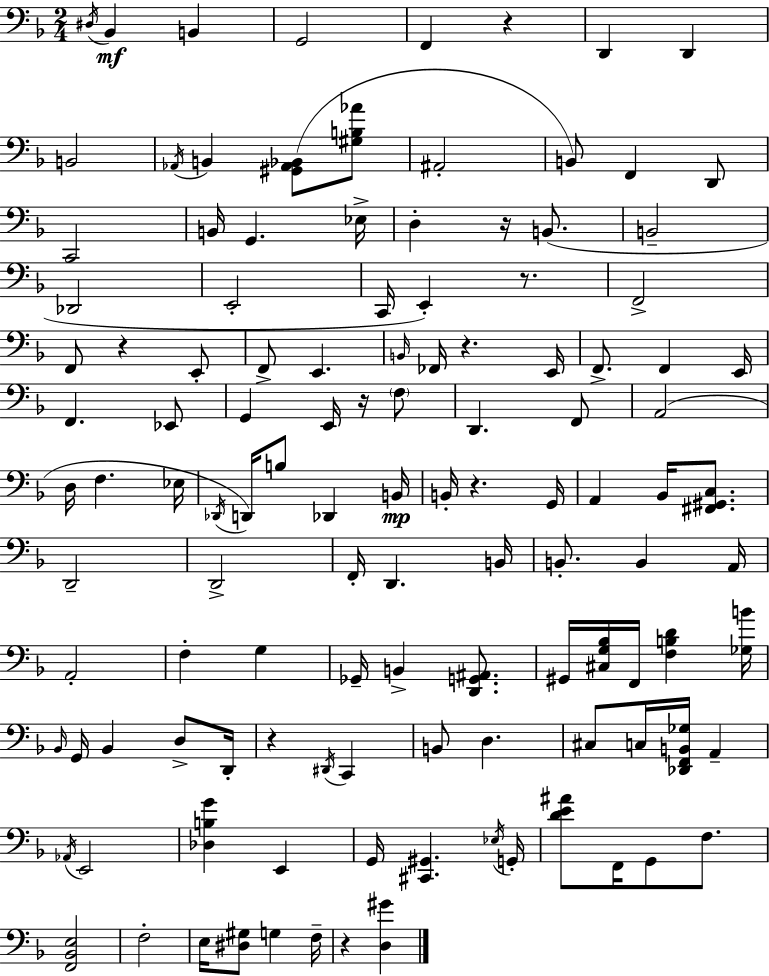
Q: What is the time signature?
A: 2/4